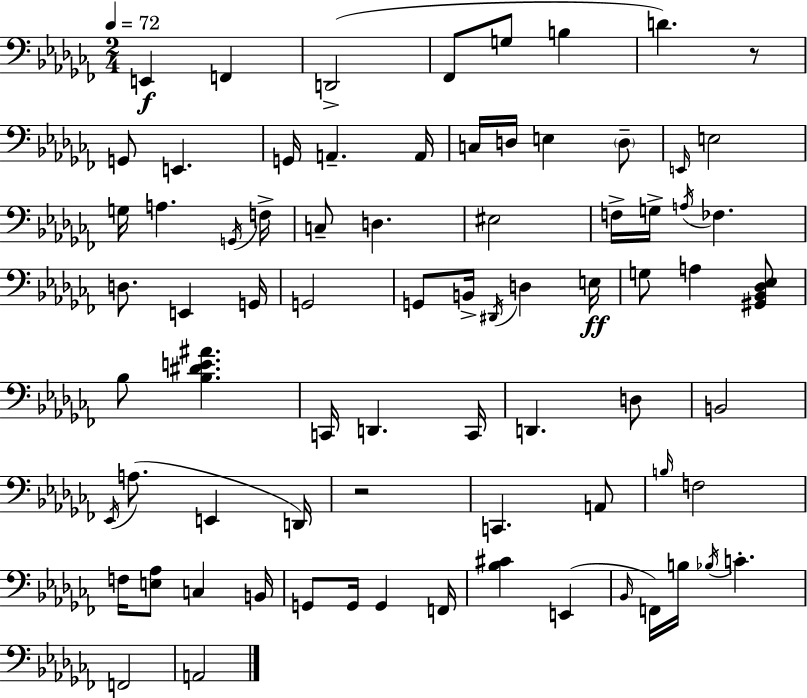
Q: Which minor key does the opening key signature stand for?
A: Ab minor